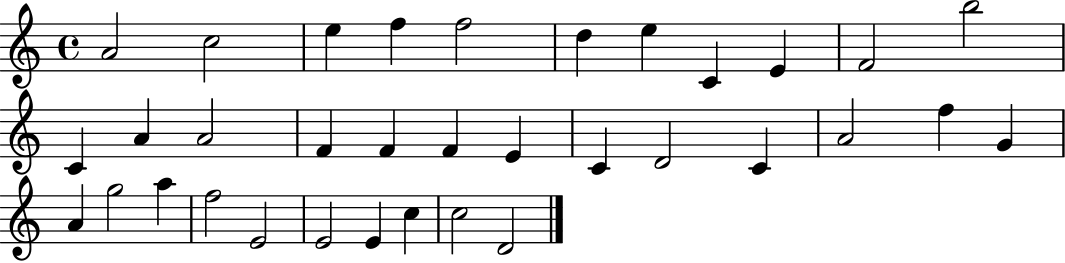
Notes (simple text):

A4/h C5/h E5/q F5/q F5/h D5/q E5/q C4/q E4/q F4/h B5/h C4/q A4/q A4/h F4/q F4/q F4/q E4/q C4/q D4/h C4/q A4/h F5/q G4/q A4/q G5/h A5/q F5/h E4/h E4/h E4/q C5/q C5/h D4/h